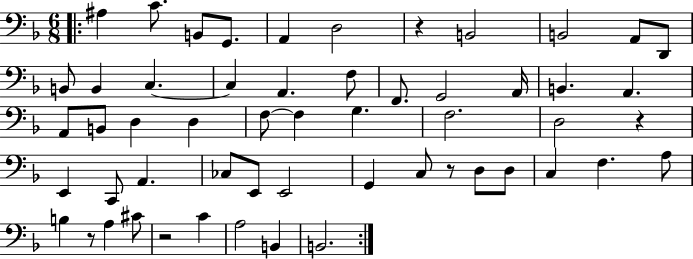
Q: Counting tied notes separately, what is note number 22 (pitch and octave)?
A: A2